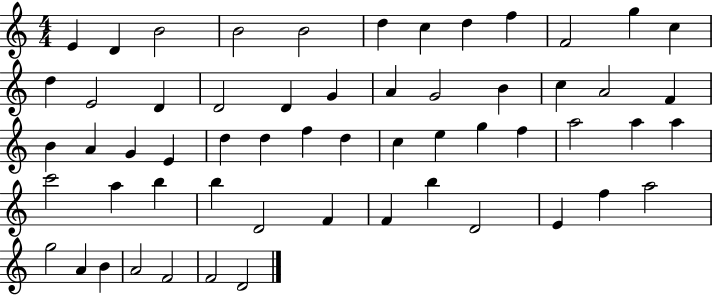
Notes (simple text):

E4/q D4/q B4/h B4/h B4/h D5/q C5/q D5/q F5/q F4/h G5/q C5/q D5/q E4/h D4/q D4/h D4/q G4/q A4/q G4/h B4/q C5/q A4/h F4/q B4/q A4/q G4/q E4/q D5/q D5/q F5/q D5/q C5/q E5/q G5/q F5/q A5/h A5/q A5/q C6/h A5/q B5/q B5/q D4/h F4/q F4/q B5/q D4/h E4/q F5/q A5/h G5/h A4/q B4/q A4/h F4/h F4/h D4/h